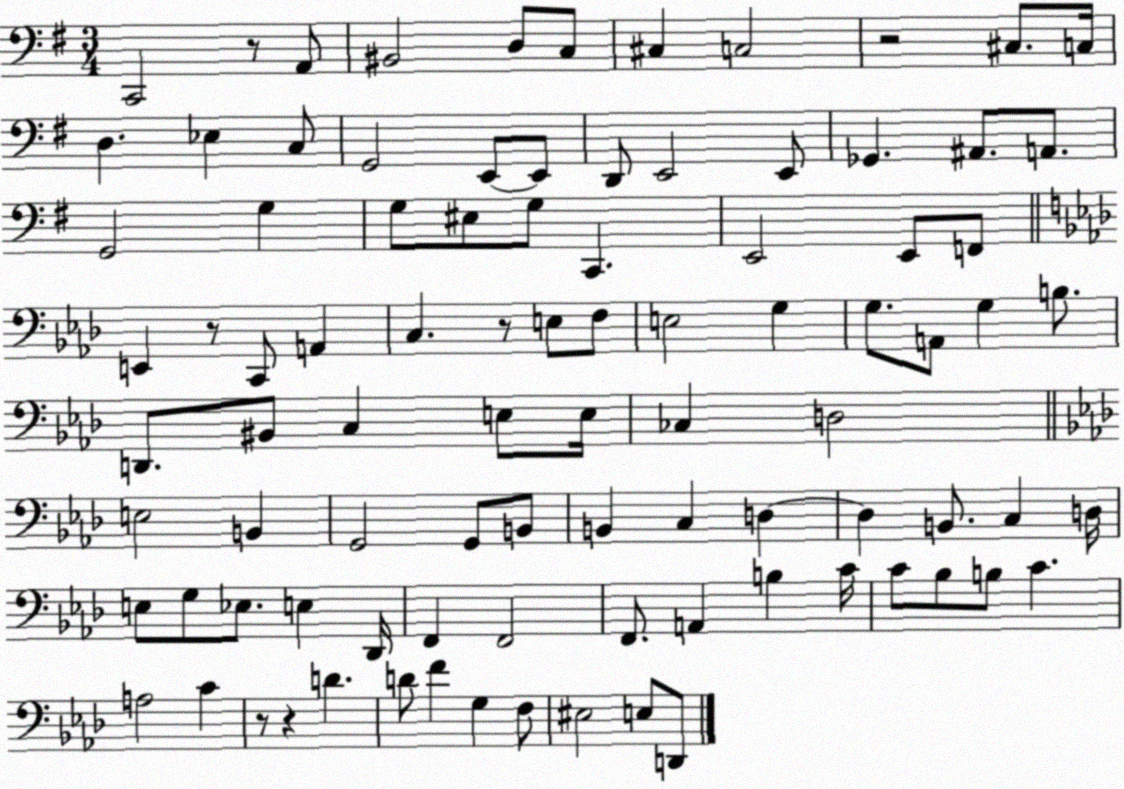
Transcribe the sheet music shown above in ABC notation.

X:1
T:
M:3/4
L:1/8
K:G clef=bass
C,,4 z A,, | ^B,,4 D, C, | ^C,2 =C,4 | z4 ^C,3/2 =C,/2 |
D,3 _E,2 C, | G,,4 E,,- E,, | D,, E,,4 E,, | _G,,3 ^A,,3/2 =A,,3/2 |
G,,4 G,2 | G, ^E, G, C,,3 | E,,4 E,, =F,, ||
K:Fm clef=bass
=E,,2 z C,, =A,,2 | C,3 z =E, F, | =E,4 G,2 | G,3/2 =A,, G,2 =B,3/2 |
=D,,3/2 ^B,, C,2 =E, =E,/2 | _C,2 =D,4 ||
K:Ab clef=bass
=E,4 =B,,2 | G,,4 G,, =B,, | =B,,2 C,2 =D,2- | =D,2 =B,,3/2 C,2 =D,/2 |
=E, G, _E,3/2 =E,2 D,,/2 | F,,2 F,,4 | F,,3/2 =A,,2 =B,2 C/2 | C B, =B, C3 |
=A,4 C2 | z z2 =D3 | =D F2 G,2 F, | ^E,4 =E, =D,, |]